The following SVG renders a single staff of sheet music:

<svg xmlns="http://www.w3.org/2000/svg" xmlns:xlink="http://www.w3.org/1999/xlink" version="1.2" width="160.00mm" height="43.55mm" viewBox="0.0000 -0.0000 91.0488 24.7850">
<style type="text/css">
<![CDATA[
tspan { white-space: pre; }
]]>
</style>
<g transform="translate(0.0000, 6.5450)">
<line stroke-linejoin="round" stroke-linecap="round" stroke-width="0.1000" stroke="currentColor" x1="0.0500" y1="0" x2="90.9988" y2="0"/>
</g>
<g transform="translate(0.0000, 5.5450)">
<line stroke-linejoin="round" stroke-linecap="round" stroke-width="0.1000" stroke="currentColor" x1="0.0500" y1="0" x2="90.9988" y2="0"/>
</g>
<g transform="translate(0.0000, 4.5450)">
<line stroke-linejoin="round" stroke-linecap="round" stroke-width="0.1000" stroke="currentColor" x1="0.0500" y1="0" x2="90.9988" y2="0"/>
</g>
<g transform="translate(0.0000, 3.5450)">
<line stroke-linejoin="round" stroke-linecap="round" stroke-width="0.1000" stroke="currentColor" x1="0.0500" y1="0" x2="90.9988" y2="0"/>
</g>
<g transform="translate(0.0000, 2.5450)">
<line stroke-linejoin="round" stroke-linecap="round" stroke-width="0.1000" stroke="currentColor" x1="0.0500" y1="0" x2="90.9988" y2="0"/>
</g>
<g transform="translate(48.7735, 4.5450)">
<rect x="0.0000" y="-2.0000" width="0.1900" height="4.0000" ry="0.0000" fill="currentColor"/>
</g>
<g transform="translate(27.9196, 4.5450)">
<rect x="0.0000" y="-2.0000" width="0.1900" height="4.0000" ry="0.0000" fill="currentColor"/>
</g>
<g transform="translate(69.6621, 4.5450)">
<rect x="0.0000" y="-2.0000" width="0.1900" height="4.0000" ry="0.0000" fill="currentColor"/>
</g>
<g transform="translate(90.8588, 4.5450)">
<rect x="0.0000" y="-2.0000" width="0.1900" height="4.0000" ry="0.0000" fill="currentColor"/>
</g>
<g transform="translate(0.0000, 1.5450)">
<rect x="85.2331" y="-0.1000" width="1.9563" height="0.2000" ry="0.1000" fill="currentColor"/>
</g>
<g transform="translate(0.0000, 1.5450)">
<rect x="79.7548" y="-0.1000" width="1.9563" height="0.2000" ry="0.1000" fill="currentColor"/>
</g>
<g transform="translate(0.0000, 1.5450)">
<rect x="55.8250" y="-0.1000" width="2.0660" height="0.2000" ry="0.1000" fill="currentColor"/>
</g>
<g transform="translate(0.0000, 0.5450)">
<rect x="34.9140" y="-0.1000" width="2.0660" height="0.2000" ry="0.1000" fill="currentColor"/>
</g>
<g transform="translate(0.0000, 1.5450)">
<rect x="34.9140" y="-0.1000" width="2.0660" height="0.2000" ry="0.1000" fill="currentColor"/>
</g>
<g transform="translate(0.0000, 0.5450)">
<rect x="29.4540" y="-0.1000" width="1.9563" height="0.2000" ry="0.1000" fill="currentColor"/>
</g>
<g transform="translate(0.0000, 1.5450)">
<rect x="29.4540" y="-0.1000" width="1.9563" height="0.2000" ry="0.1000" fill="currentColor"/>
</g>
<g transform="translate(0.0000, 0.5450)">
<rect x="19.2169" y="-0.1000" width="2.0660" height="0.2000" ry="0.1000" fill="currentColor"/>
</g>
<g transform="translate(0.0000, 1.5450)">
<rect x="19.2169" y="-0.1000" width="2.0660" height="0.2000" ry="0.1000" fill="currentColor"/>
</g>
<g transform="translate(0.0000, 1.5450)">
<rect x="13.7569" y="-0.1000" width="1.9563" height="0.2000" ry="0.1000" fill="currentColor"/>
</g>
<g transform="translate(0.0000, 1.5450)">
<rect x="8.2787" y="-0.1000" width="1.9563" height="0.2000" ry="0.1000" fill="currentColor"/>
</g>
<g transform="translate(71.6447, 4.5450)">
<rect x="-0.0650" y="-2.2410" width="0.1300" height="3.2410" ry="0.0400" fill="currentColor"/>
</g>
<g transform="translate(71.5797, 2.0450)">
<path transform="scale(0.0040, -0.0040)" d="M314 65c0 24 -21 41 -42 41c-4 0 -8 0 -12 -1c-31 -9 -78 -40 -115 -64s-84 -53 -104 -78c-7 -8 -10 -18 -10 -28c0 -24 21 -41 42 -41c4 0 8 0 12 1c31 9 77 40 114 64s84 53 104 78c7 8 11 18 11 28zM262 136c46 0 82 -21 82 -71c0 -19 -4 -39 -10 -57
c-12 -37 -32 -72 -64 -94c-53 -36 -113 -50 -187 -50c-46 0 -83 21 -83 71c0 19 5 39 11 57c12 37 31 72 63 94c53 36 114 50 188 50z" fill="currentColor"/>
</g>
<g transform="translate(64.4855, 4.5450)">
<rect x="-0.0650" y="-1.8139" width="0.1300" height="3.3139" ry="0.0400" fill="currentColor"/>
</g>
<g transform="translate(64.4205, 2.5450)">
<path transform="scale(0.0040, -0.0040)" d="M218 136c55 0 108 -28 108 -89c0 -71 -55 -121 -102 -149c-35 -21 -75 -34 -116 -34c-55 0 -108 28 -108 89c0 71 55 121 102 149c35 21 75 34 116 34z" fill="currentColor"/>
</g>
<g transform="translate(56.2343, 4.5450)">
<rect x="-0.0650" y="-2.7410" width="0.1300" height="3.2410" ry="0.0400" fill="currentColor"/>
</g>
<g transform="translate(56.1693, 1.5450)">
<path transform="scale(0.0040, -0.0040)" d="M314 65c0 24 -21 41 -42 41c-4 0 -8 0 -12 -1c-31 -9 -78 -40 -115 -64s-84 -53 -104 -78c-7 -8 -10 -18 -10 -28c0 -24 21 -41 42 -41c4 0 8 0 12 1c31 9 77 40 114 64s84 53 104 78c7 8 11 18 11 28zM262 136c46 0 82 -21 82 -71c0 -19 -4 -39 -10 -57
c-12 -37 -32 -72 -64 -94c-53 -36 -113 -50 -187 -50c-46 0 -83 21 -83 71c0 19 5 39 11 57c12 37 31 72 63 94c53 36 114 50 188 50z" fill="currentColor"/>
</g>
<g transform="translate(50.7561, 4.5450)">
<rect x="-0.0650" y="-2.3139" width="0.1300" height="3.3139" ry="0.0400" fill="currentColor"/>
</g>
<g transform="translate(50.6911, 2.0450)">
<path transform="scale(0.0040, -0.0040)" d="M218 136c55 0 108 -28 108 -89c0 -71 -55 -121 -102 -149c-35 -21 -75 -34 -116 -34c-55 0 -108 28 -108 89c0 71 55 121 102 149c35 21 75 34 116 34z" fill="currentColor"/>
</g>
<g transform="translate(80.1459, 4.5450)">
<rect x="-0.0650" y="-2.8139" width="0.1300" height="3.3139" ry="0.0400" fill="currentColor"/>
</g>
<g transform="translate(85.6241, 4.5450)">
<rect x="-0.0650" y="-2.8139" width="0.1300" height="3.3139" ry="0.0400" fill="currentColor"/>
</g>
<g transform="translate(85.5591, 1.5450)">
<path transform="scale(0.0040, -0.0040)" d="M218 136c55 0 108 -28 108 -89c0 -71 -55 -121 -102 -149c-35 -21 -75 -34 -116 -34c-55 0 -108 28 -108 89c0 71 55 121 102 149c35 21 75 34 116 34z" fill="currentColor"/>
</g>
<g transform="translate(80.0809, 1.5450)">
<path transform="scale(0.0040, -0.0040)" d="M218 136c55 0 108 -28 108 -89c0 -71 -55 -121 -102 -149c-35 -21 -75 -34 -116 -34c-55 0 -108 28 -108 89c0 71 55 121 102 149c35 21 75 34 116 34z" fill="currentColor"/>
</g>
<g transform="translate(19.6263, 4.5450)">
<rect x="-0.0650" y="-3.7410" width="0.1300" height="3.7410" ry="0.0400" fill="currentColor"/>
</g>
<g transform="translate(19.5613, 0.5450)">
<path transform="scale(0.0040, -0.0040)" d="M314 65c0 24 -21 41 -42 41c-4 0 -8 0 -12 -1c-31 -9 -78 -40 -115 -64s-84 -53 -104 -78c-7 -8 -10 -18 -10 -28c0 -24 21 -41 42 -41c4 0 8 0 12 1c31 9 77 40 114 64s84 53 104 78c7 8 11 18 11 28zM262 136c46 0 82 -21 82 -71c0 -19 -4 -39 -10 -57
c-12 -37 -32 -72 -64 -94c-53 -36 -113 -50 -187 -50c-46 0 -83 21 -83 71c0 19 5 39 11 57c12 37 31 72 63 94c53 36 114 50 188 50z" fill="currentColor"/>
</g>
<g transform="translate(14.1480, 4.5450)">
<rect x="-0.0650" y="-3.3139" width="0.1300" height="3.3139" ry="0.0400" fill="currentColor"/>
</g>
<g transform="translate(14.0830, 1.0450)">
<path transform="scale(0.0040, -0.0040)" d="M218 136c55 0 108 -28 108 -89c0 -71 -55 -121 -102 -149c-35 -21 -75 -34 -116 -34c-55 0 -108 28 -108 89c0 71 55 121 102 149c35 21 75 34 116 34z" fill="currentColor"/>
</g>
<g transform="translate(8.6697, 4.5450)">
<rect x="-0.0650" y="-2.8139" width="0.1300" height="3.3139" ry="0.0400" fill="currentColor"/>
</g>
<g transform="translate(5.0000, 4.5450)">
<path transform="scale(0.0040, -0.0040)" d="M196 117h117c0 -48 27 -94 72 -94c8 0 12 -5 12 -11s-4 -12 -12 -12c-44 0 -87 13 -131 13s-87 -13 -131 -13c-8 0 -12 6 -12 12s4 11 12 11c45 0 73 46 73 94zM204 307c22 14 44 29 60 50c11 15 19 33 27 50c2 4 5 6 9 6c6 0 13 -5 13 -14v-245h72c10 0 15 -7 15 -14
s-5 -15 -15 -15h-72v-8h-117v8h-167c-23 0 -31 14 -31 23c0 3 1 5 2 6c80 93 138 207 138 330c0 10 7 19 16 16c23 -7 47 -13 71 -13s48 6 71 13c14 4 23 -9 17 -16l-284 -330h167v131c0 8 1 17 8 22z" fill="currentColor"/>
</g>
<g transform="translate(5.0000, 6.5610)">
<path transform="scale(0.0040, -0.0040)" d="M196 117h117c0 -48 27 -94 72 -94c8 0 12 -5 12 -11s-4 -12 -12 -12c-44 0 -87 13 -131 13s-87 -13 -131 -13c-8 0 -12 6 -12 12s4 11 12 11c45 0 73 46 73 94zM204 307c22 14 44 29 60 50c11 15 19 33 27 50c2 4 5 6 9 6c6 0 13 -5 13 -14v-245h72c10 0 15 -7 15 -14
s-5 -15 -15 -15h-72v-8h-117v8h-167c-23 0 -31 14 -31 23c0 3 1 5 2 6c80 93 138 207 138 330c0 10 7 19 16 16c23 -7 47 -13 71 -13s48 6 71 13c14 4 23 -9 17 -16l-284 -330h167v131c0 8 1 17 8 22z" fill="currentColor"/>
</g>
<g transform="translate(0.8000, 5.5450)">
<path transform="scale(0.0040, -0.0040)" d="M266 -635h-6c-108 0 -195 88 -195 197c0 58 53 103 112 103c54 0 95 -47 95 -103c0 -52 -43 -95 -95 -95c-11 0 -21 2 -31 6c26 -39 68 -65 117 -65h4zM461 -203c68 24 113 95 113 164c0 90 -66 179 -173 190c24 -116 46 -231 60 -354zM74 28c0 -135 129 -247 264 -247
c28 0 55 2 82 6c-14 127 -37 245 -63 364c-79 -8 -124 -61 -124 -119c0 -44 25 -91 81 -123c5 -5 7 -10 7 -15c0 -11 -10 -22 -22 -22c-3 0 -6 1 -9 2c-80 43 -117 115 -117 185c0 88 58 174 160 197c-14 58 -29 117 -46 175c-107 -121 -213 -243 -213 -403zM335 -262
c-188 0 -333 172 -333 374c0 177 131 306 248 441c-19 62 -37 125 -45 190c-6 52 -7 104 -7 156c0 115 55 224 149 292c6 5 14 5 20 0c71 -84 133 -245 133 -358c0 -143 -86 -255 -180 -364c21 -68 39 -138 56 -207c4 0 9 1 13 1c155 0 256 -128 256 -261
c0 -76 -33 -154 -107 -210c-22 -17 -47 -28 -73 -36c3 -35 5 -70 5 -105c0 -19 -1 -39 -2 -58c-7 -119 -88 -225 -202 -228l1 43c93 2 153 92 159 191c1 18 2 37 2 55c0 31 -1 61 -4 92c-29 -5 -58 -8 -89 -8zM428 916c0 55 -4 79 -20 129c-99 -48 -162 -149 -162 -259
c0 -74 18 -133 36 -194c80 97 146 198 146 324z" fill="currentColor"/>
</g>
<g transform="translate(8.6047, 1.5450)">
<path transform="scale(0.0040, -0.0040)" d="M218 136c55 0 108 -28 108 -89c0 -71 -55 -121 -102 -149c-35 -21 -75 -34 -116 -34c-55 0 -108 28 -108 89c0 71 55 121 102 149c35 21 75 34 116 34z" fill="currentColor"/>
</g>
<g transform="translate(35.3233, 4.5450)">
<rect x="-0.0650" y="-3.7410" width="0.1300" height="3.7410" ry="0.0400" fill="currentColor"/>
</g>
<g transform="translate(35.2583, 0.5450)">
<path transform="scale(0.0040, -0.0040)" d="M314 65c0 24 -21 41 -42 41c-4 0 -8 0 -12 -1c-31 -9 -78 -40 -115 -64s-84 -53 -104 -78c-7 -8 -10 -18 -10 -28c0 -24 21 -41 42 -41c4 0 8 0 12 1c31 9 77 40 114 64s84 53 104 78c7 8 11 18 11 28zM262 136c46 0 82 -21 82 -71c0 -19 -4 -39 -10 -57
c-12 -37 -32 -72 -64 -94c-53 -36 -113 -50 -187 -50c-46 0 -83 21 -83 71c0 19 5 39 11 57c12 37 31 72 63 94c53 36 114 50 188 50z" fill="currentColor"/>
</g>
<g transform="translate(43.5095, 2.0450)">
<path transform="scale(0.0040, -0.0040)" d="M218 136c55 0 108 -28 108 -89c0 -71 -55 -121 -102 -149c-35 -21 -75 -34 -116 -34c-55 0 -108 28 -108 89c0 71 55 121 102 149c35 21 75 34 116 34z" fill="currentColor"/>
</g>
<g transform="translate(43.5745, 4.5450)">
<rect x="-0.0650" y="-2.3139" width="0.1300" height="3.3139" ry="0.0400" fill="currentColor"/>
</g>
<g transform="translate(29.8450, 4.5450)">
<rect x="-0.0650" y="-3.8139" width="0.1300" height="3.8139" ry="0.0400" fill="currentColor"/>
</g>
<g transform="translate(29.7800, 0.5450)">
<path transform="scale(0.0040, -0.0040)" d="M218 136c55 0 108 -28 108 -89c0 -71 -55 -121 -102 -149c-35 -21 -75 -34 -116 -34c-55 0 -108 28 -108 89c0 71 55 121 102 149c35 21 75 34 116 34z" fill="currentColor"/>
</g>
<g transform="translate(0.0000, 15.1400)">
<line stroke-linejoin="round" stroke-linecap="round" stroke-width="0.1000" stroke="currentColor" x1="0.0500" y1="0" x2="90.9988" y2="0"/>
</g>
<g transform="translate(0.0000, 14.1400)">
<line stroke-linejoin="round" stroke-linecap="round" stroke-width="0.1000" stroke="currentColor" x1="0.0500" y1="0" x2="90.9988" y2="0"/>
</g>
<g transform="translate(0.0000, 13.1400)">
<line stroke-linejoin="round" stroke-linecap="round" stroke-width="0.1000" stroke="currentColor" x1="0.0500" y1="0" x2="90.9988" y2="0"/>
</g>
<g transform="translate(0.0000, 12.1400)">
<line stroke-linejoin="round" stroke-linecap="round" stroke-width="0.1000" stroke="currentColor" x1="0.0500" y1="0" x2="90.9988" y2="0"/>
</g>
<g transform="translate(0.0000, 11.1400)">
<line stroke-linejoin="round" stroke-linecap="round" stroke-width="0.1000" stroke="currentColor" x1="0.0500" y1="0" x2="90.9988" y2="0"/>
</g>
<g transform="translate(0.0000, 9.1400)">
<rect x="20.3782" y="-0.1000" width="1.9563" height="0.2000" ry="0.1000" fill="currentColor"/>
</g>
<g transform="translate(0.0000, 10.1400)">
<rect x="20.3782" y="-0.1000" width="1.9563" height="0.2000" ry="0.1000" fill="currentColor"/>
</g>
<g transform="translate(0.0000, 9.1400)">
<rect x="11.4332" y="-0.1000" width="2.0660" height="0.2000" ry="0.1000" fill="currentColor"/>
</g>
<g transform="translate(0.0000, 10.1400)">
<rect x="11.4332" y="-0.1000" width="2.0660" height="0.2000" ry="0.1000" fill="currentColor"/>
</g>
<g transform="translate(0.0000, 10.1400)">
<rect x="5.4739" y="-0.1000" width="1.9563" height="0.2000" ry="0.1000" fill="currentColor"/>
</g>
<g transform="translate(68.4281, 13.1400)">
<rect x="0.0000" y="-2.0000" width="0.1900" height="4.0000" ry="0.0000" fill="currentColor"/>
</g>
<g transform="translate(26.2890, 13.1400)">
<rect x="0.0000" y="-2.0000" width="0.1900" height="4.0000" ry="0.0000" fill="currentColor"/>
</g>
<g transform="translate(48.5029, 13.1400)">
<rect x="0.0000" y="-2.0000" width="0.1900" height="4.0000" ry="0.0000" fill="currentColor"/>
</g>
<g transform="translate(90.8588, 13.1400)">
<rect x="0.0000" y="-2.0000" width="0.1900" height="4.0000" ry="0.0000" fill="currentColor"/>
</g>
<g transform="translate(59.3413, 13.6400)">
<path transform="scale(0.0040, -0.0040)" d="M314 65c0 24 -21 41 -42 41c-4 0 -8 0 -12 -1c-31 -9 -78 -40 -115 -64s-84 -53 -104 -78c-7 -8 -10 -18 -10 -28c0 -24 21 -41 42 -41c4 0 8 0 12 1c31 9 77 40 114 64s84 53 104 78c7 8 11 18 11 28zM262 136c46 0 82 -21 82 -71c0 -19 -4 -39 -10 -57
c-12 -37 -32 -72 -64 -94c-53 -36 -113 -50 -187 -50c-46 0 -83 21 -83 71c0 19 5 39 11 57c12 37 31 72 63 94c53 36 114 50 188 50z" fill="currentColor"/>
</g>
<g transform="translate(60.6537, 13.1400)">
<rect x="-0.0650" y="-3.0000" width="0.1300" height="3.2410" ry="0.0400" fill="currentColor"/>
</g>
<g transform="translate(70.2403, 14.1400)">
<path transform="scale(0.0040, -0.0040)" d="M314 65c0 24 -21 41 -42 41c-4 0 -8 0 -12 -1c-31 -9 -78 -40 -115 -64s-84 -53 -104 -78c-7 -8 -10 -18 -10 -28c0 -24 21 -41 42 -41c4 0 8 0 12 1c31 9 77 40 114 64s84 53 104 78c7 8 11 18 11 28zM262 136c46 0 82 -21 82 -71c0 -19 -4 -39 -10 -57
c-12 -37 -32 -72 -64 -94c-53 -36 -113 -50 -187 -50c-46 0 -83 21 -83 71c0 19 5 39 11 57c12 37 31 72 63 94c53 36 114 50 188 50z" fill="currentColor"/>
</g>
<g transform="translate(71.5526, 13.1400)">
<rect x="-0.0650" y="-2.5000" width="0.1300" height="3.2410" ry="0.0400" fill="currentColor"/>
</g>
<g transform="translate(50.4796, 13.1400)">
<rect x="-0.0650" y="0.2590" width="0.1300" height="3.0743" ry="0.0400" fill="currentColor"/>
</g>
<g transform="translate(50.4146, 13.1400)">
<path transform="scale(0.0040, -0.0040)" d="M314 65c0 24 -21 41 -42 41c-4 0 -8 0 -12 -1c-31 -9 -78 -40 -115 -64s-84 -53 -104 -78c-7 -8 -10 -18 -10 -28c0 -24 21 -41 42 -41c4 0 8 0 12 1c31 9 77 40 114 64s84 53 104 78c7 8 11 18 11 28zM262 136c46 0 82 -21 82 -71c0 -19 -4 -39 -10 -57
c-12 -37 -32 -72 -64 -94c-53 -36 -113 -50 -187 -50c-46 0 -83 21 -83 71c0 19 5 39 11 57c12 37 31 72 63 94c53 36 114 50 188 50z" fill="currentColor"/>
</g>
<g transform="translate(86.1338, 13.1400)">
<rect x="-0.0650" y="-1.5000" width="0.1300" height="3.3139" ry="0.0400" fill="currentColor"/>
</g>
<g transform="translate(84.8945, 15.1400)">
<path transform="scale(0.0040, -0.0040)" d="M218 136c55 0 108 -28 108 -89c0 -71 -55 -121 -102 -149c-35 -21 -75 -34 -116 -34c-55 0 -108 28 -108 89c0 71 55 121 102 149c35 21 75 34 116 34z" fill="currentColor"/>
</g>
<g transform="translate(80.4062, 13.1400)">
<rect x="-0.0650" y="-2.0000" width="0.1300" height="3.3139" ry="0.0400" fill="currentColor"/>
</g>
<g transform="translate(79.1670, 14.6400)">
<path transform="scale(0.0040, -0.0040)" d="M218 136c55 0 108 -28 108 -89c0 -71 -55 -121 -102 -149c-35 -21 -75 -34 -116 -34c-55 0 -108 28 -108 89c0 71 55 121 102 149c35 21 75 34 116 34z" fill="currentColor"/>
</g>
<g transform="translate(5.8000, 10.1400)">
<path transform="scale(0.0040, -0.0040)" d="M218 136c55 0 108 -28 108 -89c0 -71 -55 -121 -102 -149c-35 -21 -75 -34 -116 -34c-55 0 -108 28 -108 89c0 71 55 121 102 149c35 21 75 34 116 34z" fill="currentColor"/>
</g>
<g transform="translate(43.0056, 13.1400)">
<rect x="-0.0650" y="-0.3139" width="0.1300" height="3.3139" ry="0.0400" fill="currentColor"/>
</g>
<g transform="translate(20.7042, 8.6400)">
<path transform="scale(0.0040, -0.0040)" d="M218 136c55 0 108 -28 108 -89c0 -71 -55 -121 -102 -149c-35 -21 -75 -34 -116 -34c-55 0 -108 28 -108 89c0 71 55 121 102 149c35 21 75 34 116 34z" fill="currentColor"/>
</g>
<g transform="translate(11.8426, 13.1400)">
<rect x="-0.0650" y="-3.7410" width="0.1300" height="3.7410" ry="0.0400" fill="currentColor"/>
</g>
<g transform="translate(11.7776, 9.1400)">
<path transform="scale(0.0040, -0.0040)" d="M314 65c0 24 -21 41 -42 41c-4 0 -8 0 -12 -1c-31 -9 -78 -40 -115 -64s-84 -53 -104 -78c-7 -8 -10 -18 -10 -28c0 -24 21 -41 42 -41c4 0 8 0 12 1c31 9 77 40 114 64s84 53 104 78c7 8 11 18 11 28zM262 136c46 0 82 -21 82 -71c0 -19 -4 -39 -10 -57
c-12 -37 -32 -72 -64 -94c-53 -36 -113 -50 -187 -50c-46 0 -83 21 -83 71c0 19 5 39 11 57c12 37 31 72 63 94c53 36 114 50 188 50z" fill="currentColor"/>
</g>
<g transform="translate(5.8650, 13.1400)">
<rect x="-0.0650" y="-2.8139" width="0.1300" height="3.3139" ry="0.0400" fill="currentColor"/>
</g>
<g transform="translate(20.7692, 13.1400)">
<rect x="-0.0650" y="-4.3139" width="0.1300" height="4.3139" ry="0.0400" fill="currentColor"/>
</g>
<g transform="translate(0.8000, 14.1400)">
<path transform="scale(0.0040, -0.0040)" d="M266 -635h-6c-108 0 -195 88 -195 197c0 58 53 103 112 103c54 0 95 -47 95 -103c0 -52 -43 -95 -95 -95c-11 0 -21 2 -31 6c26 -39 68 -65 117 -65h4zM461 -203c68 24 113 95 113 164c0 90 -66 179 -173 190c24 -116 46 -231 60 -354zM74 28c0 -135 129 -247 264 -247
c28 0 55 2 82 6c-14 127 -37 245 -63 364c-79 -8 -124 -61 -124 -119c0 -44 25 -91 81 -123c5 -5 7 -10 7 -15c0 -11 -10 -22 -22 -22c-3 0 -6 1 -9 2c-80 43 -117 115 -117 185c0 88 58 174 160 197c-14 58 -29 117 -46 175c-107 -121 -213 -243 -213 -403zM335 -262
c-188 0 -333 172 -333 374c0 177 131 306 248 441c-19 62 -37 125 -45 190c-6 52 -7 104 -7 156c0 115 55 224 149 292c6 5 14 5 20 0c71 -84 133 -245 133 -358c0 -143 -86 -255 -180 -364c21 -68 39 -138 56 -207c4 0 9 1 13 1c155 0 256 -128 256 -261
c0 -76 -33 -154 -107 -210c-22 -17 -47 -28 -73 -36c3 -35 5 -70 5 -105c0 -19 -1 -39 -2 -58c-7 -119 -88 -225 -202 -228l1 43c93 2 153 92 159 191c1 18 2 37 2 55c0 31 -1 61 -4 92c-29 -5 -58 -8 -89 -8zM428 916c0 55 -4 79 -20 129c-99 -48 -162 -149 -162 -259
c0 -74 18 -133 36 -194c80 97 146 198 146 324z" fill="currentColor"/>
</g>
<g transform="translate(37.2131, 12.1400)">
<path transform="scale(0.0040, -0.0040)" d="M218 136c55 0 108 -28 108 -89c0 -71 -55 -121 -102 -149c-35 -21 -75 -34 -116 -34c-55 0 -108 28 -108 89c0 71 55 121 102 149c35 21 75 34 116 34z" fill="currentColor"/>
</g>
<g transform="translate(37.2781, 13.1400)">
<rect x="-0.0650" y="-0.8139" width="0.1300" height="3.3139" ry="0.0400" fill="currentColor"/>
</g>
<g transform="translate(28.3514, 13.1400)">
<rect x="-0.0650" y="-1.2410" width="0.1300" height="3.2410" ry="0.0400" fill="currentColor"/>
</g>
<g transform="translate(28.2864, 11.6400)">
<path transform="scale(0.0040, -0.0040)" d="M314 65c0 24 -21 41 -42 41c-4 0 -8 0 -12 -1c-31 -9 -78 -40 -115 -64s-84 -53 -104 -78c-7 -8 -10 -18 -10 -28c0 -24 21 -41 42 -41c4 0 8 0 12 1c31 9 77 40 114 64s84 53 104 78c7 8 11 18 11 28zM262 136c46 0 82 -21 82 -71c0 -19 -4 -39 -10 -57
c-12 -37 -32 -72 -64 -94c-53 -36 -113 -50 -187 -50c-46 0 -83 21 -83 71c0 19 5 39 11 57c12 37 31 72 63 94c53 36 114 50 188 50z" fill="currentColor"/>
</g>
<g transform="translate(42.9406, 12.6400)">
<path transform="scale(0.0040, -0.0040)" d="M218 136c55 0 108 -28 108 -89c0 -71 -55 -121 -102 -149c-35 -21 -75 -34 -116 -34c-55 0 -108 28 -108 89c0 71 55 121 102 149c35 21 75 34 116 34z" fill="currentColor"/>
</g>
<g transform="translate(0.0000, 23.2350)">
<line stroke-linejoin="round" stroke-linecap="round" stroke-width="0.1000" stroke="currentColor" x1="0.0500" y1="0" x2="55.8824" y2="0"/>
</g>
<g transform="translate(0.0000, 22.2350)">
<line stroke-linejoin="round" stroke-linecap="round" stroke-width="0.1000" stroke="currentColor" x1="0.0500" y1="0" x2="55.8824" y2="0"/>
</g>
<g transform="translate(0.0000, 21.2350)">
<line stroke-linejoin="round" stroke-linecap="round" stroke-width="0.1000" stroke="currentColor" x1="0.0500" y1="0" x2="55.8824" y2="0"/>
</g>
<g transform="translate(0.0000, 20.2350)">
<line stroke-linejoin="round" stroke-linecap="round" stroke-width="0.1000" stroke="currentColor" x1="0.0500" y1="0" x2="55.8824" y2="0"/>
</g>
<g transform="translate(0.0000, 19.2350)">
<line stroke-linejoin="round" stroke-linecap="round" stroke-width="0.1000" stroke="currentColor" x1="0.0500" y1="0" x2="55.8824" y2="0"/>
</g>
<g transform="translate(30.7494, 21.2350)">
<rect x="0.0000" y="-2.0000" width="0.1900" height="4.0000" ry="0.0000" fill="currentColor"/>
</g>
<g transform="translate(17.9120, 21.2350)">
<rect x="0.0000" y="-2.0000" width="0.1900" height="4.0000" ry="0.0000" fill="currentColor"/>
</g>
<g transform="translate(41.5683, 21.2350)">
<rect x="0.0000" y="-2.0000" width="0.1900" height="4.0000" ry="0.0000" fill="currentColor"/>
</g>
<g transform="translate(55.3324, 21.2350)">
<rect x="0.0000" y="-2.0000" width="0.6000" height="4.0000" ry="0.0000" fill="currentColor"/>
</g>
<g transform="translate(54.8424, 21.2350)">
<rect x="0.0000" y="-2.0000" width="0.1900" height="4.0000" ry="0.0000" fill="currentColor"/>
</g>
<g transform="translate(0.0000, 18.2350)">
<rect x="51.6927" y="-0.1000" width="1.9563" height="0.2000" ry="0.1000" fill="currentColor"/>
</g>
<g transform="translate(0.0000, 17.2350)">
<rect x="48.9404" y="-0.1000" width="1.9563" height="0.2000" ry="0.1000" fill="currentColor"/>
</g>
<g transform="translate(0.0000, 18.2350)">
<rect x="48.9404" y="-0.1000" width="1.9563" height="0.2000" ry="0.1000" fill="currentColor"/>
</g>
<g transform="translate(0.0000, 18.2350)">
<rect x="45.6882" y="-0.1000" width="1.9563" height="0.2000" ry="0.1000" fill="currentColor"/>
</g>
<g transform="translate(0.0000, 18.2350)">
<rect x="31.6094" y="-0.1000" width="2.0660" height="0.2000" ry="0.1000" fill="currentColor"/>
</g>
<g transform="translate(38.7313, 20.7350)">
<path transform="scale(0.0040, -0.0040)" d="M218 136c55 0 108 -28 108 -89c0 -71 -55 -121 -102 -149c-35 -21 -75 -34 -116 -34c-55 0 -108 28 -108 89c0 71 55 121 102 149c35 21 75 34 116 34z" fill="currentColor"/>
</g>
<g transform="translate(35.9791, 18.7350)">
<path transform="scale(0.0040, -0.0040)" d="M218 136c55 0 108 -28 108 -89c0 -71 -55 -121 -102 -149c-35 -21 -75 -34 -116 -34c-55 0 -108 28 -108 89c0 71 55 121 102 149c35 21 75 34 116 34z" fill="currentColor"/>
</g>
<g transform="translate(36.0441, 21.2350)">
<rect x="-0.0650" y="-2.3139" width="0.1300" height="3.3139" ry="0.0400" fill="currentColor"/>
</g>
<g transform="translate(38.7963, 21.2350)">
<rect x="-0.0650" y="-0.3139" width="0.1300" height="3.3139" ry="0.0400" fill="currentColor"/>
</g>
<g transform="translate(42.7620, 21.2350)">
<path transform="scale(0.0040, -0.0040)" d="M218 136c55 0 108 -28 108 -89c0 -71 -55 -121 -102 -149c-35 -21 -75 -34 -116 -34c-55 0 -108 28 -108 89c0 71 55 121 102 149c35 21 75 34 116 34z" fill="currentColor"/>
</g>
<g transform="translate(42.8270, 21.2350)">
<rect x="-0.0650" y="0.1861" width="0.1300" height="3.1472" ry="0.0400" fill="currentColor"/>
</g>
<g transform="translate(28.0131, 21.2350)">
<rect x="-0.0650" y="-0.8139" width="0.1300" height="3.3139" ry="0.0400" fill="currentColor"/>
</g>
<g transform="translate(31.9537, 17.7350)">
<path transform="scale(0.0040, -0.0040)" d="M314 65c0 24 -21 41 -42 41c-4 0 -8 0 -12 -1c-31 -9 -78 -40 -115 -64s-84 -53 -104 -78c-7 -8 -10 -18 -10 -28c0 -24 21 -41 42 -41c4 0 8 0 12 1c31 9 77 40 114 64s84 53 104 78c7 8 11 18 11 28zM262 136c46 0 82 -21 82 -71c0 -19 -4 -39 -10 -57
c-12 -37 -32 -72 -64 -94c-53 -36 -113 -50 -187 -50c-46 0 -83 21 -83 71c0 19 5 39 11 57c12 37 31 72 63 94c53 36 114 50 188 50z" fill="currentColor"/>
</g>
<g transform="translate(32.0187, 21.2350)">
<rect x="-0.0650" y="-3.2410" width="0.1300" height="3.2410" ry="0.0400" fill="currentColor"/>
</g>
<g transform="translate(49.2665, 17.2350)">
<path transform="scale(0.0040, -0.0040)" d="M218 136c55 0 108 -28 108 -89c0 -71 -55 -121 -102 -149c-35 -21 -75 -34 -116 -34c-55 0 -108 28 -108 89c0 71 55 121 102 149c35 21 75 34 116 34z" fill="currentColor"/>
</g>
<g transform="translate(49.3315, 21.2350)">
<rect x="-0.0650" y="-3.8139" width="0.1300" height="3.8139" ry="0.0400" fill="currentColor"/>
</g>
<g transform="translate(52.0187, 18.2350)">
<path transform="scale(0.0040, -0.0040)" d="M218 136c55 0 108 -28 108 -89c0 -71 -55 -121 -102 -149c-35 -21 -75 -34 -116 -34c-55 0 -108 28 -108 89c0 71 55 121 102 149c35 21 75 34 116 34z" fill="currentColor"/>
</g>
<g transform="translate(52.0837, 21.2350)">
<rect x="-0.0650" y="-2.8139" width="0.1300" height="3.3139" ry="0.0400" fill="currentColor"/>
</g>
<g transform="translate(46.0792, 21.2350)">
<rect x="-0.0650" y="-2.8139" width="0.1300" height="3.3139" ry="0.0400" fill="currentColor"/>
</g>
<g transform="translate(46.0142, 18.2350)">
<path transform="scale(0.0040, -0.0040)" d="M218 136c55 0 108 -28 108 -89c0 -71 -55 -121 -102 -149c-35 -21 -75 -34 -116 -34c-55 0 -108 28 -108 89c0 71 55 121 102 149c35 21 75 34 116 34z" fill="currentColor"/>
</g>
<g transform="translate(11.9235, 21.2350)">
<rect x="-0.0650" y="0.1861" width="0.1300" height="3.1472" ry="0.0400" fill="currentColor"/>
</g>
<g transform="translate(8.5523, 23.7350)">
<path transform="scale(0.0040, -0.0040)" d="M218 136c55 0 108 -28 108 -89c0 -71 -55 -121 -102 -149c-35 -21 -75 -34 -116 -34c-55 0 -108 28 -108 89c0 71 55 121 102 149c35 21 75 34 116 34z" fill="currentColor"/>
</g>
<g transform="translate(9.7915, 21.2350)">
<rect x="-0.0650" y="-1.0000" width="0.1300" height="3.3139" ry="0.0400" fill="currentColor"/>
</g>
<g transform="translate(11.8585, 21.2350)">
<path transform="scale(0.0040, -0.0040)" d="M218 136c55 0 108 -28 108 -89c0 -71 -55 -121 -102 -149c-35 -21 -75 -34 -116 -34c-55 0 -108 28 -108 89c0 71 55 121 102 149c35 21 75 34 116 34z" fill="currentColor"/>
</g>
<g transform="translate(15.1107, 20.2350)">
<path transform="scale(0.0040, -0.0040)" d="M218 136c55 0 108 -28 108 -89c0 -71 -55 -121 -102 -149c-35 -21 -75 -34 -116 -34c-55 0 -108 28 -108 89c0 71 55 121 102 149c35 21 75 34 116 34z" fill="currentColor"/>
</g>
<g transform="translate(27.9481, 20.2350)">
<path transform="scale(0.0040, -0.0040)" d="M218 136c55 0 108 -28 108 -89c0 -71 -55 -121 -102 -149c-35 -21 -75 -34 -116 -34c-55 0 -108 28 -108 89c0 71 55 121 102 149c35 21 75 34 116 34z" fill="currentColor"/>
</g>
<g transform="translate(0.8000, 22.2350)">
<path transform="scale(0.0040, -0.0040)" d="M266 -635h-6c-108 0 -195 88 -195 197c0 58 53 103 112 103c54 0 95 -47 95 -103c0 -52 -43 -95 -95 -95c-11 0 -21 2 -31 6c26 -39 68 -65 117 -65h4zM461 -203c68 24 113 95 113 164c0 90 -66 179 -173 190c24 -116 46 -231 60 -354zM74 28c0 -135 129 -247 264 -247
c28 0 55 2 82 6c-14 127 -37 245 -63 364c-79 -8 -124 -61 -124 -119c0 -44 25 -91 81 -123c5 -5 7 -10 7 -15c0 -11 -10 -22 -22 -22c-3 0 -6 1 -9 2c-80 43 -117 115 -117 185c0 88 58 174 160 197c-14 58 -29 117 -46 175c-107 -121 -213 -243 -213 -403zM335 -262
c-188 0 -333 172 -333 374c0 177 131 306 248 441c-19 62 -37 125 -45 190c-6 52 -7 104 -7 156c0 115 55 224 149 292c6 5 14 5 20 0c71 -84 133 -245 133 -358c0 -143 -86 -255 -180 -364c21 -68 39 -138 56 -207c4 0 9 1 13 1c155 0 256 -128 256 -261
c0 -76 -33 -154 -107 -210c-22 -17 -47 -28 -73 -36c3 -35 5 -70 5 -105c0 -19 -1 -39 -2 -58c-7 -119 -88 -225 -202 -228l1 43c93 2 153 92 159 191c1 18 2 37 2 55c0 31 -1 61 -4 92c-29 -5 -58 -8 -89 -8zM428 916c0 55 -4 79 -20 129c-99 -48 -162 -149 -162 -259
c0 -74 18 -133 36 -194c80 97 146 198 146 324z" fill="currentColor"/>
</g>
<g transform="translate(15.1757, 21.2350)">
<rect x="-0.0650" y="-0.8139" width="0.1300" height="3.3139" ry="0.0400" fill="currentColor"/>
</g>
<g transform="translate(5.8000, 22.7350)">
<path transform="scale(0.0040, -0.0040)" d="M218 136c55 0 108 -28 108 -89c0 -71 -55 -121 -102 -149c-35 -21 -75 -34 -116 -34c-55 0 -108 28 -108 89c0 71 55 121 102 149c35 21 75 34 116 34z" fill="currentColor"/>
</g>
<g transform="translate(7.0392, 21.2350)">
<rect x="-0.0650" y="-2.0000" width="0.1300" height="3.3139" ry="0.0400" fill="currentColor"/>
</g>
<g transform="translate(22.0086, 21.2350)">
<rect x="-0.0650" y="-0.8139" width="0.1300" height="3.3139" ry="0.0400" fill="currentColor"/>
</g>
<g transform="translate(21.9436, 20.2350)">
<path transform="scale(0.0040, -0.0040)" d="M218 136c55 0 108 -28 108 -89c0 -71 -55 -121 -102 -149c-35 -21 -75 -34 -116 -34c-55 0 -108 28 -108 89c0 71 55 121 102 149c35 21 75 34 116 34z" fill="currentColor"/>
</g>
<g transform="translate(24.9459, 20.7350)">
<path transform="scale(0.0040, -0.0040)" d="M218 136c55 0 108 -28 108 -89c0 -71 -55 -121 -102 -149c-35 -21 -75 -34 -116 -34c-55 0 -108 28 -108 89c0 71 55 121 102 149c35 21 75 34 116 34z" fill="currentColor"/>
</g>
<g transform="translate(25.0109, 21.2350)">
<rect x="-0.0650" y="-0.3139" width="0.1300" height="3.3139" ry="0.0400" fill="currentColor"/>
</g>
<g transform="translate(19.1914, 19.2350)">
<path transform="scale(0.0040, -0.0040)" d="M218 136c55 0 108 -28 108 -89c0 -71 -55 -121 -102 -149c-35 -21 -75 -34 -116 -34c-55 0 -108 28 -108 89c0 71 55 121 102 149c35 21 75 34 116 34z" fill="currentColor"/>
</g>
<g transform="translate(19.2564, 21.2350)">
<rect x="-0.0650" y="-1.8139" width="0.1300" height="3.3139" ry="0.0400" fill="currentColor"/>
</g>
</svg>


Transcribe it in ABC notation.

X:1
T:
M:4/4
L:1/8
K:C
a2 b2 c'4 | c'2 c'4 g2 | g2 a4 f2 | g4 a2 a2 |
a2 c'4 d'2 | e4 d2 c2 | B4 A4 | G4 F2 E2 |
F2 D2 B2 d2 | f2 d2 c2 d2 | b4 g2 c2 | B2 a2 c'2 a2 |]